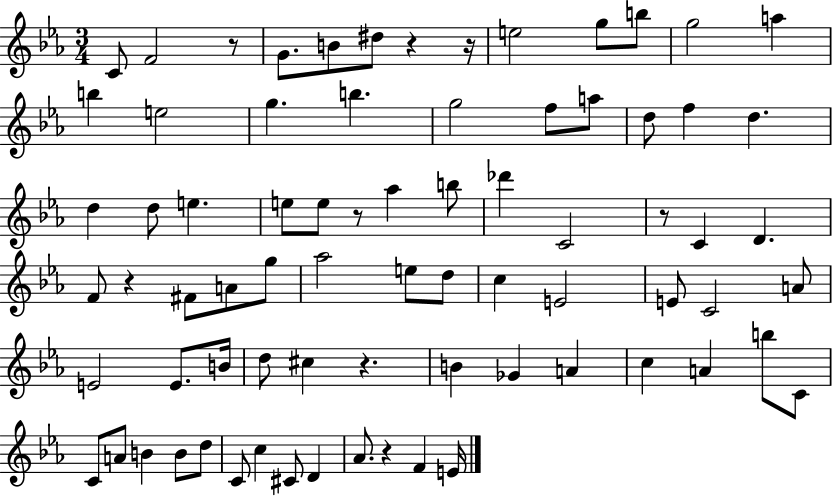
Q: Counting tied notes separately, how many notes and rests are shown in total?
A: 75